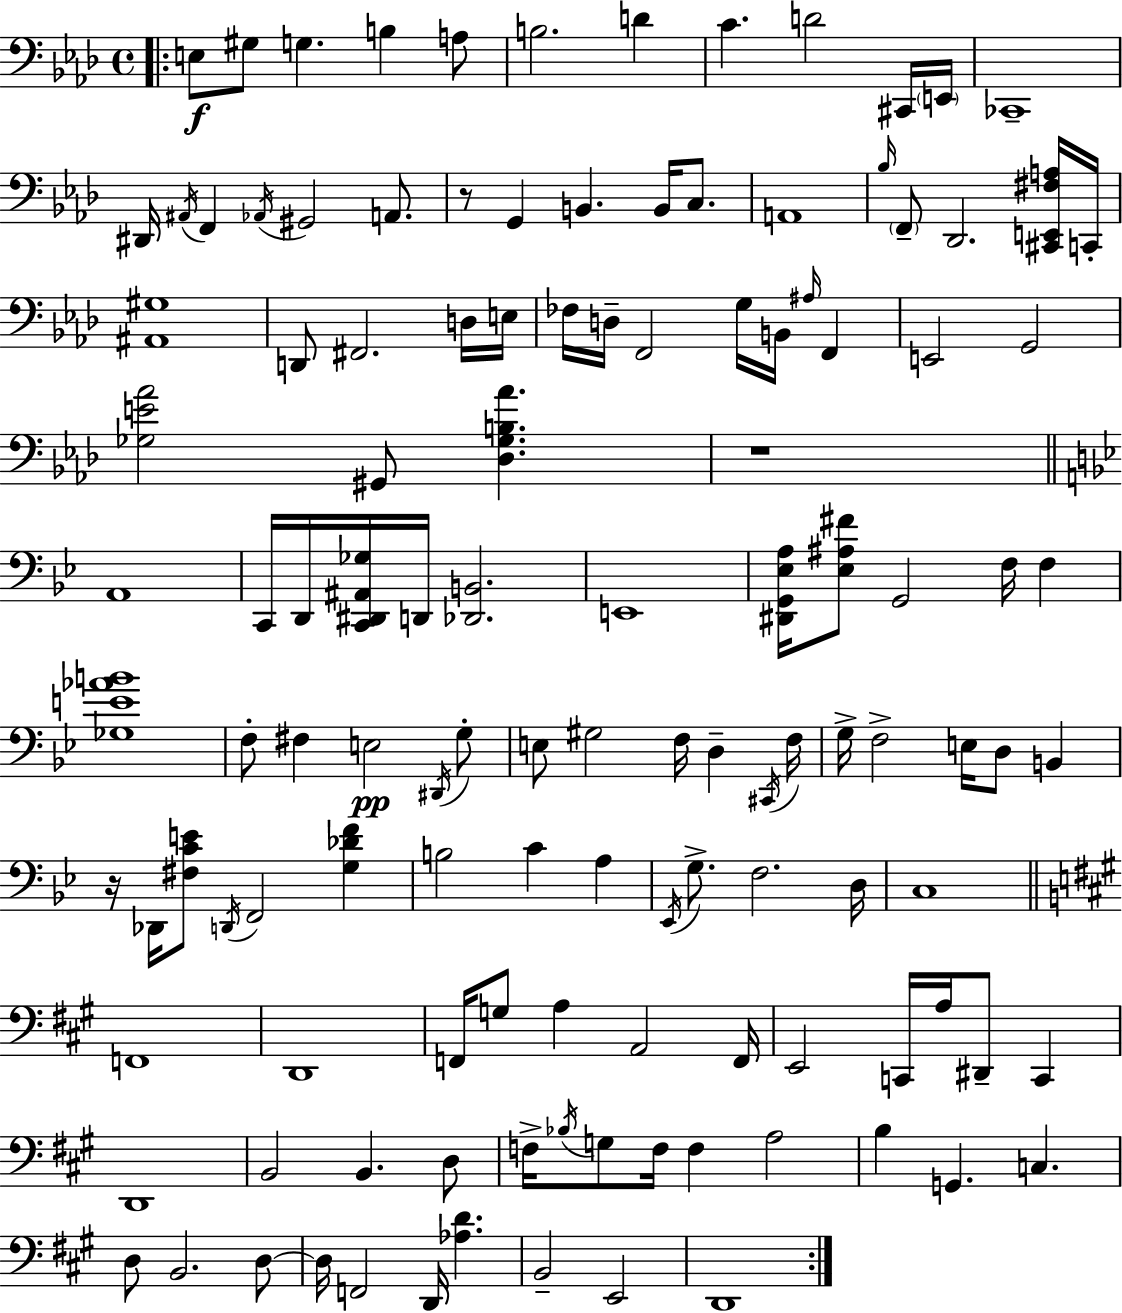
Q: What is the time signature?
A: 4/4